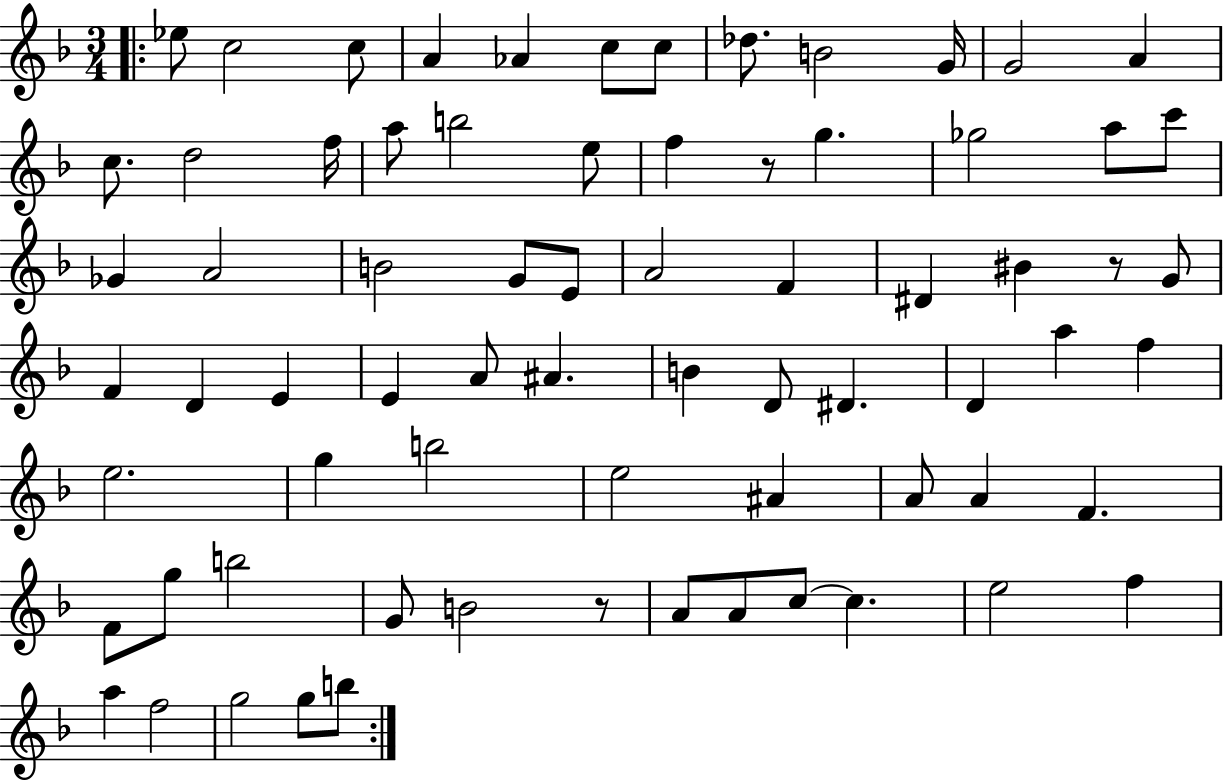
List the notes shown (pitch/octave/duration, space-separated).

Eb5/e C5/h C5/e A4/q Ab4/q C5/e C5/e Db5/e. B4/h G4/s G4/h A4/q C5/e. D5/h F5/s A5/e B5/h E5/e F5/q R/e G5/q. Gb5/h A5/e C6/e Gb4/q A4/h B4/h G4/e E4/e A4/h F4/q D#4/q B#4/q R/e G4/e F4/q D4/q E4/q E4/q A4/e A#4/q. B4/q D4/e D#4/q. D4/q A5/q F5/q E5/h. G5/q B5/h E5/h A#4/q A4/e A4/q F4/q. F4/e G5/e B5/h G4/e B4/h R/e A4/e A4/e C5/e C5/q. E5/h F5/q A5/q F5/h G5/h G5/e B5/e